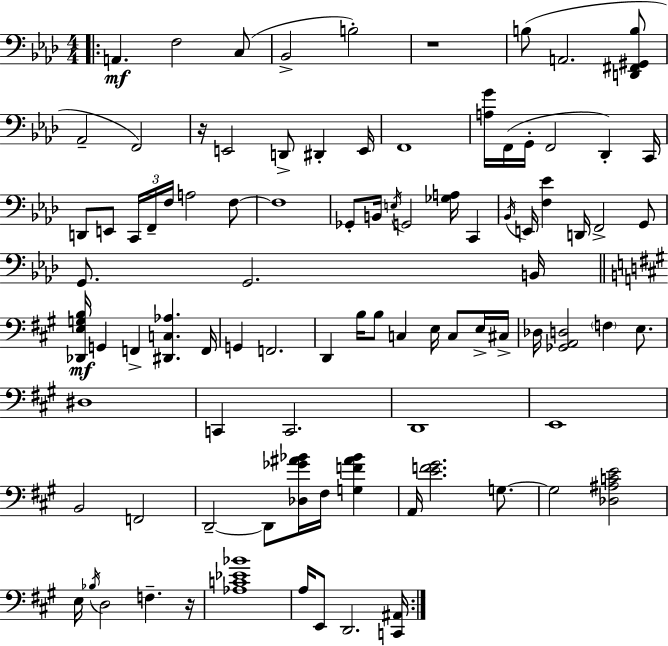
A2/q. F3/h C3/e Bb2/h B3/h R/w B3/e A2/h. [D2,F#2,G#2,B3]/e Ab2/h F2/h R/s E2/h D2/e D#2/q E2/s F2/w [A3,G4]/s F2/s G2/s F2/h Db2/q C2/s D2/e E2/e 3(C2/s F2/s F3/s) A3/h F3/e F3/w Gb2/e B2/s {E3/s} G2/h [Gb3,A3]/s C2/q {Bb2/s} E2/s [F3,Eb4]/q D2/s F2/h G2/e G2/e. G2/h. B2/s [Db2,E3,G3,B3]/s G2/q F2/q [D#2,C3,Ab3]/q. F2/s G2/q F2/h. D2/q B3/s B3/e C3/q E3/s C3/e E3/s C#3/s Db3/s [Gb2,A2,D3]/h F3/q E3/e. D#3/w C2/q C2/h. D2/w E2/w B2/h F2/h D2/h D2/e [Db3,Gb4,A#4,Bb4]/s F#3/s [G3,F4,A#4,Bb4]/q A2/s [E4,F4,G#4]/h. G3/e. G3/h [Db3,A#3,C4,E4]/h E3/s {Bb3/s} D3/h F3/q. R/s [Ab3,C4,Eb4,Bb4]/w A3/s E2/e D2/h. [C2,A#2]/s